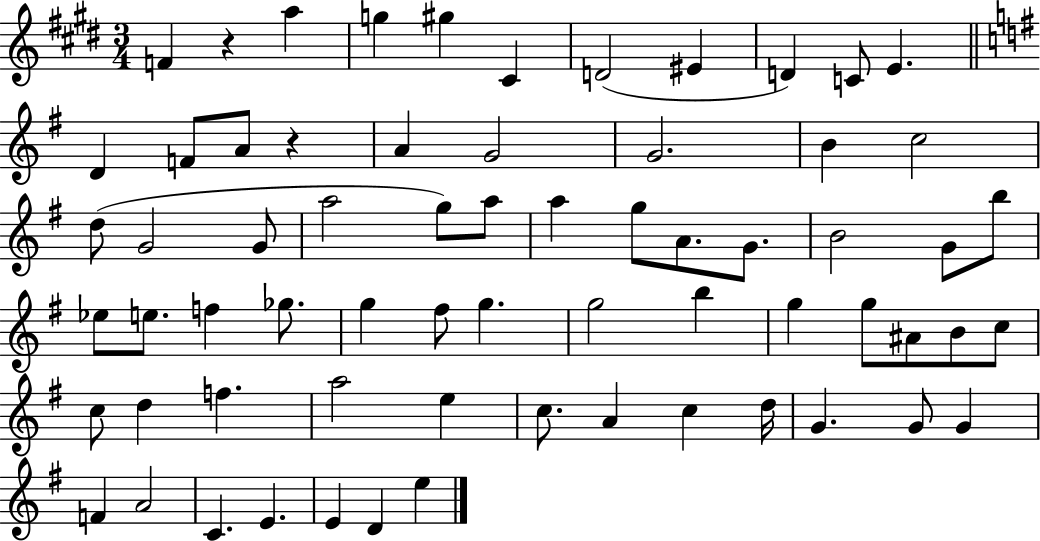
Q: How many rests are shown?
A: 2